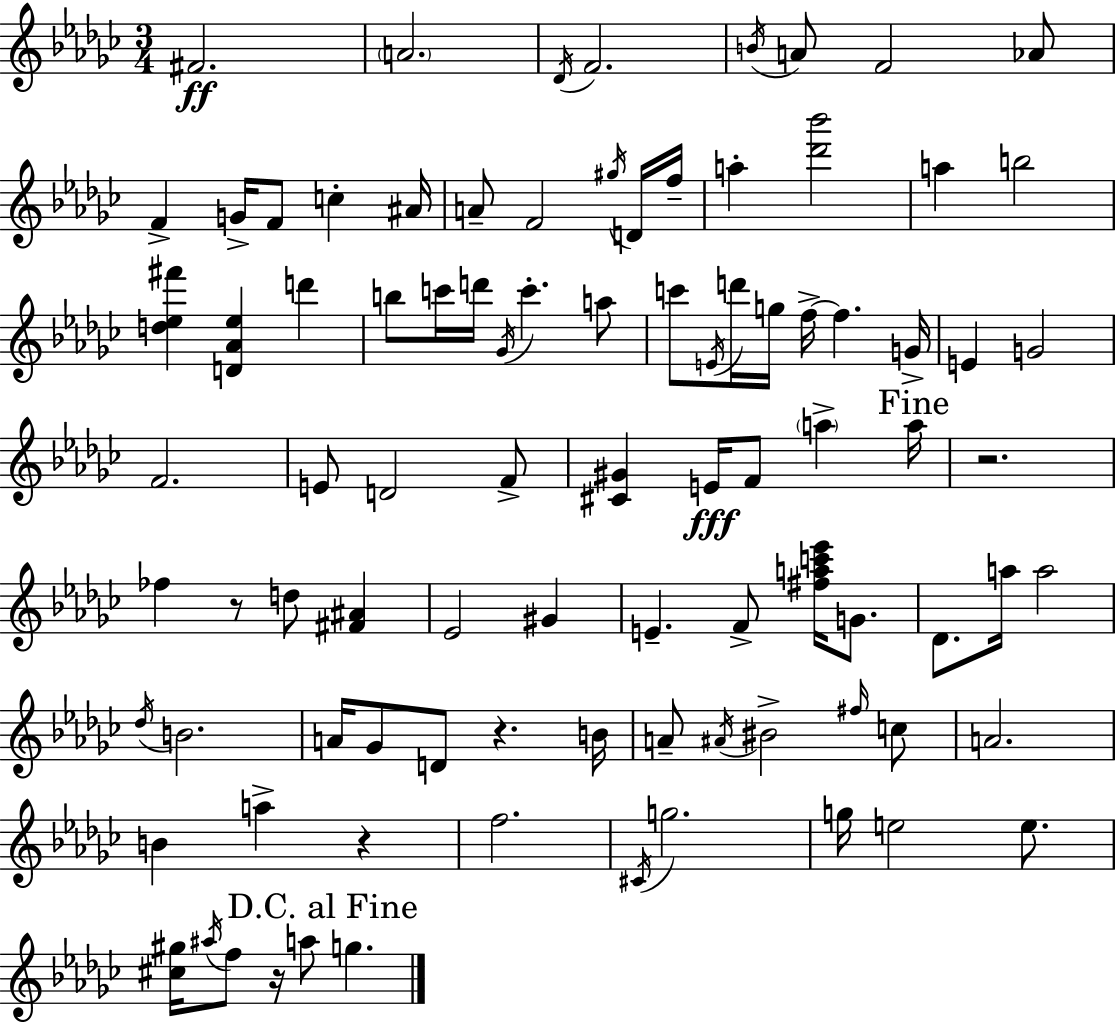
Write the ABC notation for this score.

X:1
T:
M:3/4
L:1/8
K:Ebm
!ff!^F6 | =A6 | {/D/2} F6 | {/=B/2} =A F4 _A |
!accent!F2 !accent!=G/2 F .=c2 ^A/2 | !tenuto!=A F4 {/^g/2} =D/2 !tenuto!f/2 | .=a2 [d'b']4 | =a2 =b4 |
[=de^f']2 [=DAe]2 =d'2 | =b =c'/2 =d'/2 {/G/2} .=c'3 =a | =c' {/=E/2} =d'/2 =g/2 !accent!f/2- f3 !accent!=G/2 | =E2 =G4 |
F6 | =E =D4 !accent!F | [^C^G]2 !fff!=E/2 F !accent!=a2 =a/2 "^Fine"| z6 |
_f2 z =d [^F^A]2 | E4 ^G2 | !tenuto!=E3 !accent!F [^f=a=c'_e']/2 =G3/2 | D3/2 =a/2 =a4 |
{/d/2} =B6 | =A/2 G =D z3 =B/2 | !tenuto!=A {/^A/2} !accent!^B4 {^f/2} =c | =A6 |
=B2 !accent!=a2 z2 | f6 | {/^C/2} =g6 | =g/2 =e4 =e3/2 |
[^c^g]/2 {/^a/2} f z/2 =a =g3 "^D.C. al Fine"|]